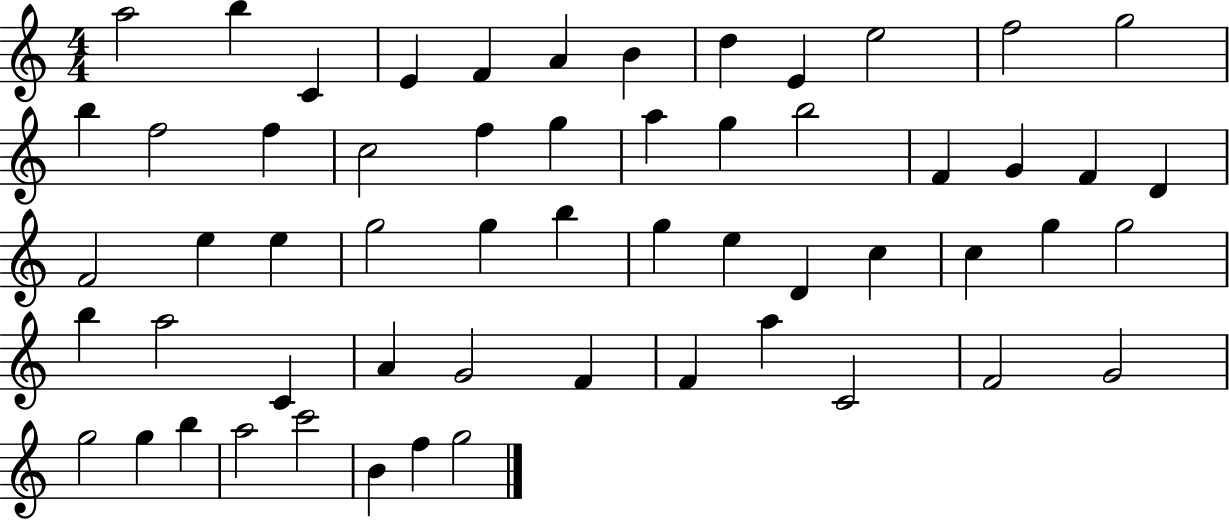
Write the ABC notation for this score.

X:1
T:
M:4/4
L:1/8
K:C
a4 b2 C2 | E2 F2 A2 B2 | d2 E2 e4 | f4 g4 |
b2 f4 f2 | c4 f2 g2 | a2 g2 b4 | F2 G2 F2 D2 |
F4 e2 e2 | g4 g2 b2 | g2 e2 D2 c2 | c2 g2 g4 |
b2 a4 C2 | A2 G4 F2 | F2 a2 C4 | F4 G4 |
g4 g2 b2 | a4 c'4 | B2 f2 g4 |]